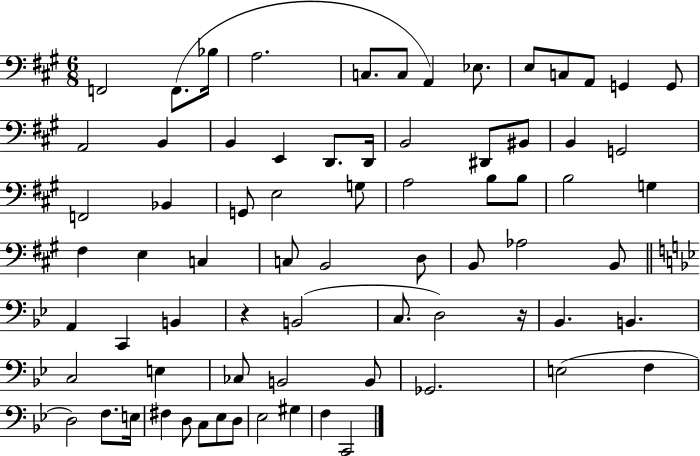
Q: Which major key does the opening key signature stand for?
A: A major